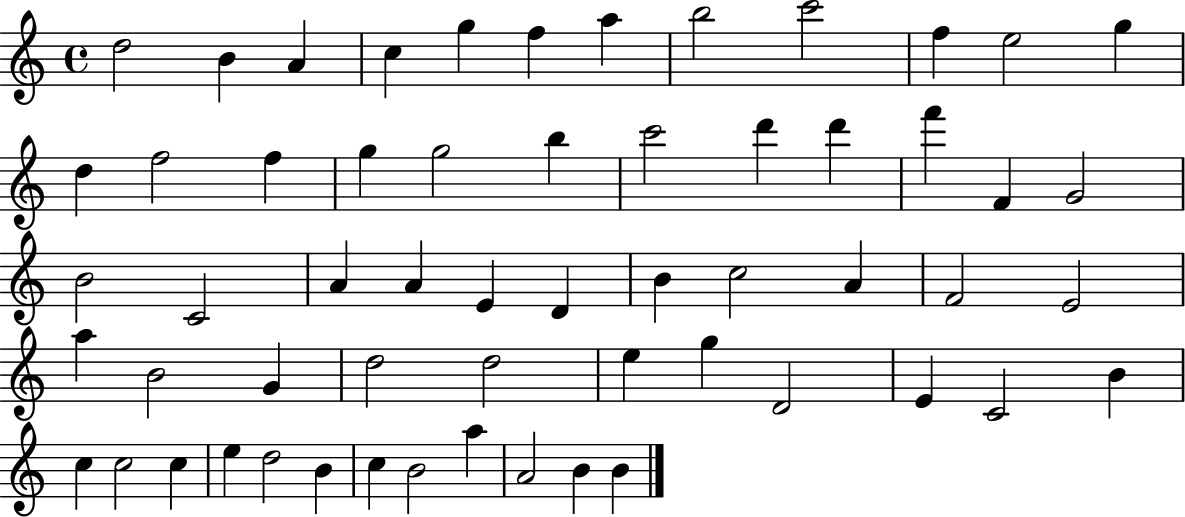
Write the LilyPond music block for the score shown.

{
  \clef treble
  \time 4/4
  \defaultTimeSignature
  \key c \major
  d''2 b'4 a'4 | c''4 g''4 f''4 a''4 | b''2 c'''2 | f''4 e''2 g''4 | \break d''4 f''2 f''4 | g''4 g''2 b''4 | c'''2 d'''4 d'''4 | f'''4 f'4 g'2 | \break b'2 c'2 | a'4 a'4 e'4 d'4 | b'4 c''2 a'4 | f'2 e'2 | \break a''4 b'2 g'4 | d''2 d''2 | e''4 g''4 d'2 | e'4 c'2 b'4 | \break c''4 c''2 c''4 | e''4 d''2 b'4 | c''4 b'2 a''4 | a'2 b'4 b'4 | \break \bar "|."
}